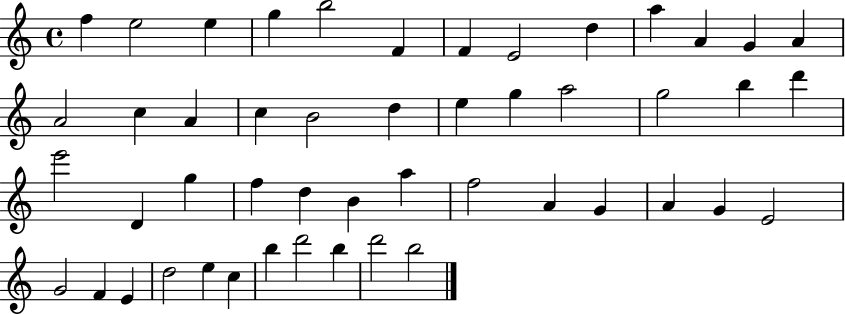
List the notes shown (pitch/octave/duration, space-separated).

F5/q E5/h E5/q G5/q B5/h F4/q F4/q E4/h D5/q A5/q A4/q G4/q A4/q A4/h C5/q A4/q C5/q B4/h D5/q E5/q G5/q A5/h G5/h B5/q D6/q E6/h D4/q G5/q F5/q D5/q B4/q A5/q F5/h A4/q G4/q A4/q G4/q E4/h G4/h F4/q E4/q D5/h E5/q C5/q B5/q D6/h B5/q D6/h B5/h